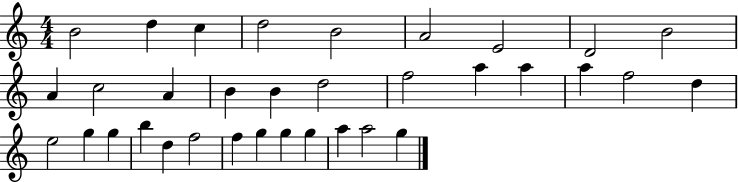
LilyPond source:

{
  \clef treble
  \numericTimeSignature
  \time 4/4
  \key c \major
  b'2 d''4 c''4 | d''2 b'2 | a'2 e'2 | d'2 b'2 | \break a'4 c''2 a'4 | b'4 b'4 d''2 | f''2 a''4 a''4 | a''4 f''2 d''4 | \break e''2 g''4 g''4 | b''4 d''4 f''2 | f''4 g''4 g''4 g''4 | a''4 a''2 g''4 | \break \bar "|."
}